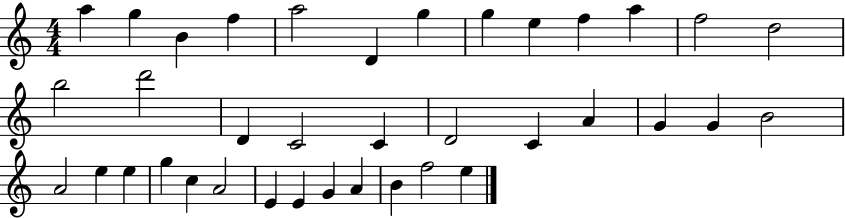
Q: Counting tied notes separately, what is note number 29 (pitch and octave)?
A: C5